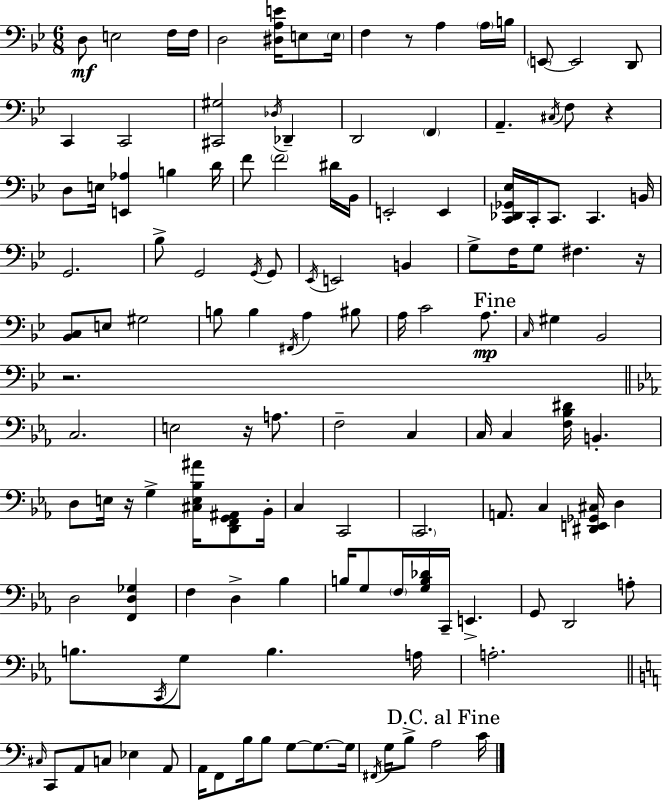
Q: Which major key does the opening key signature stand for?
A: Bb major